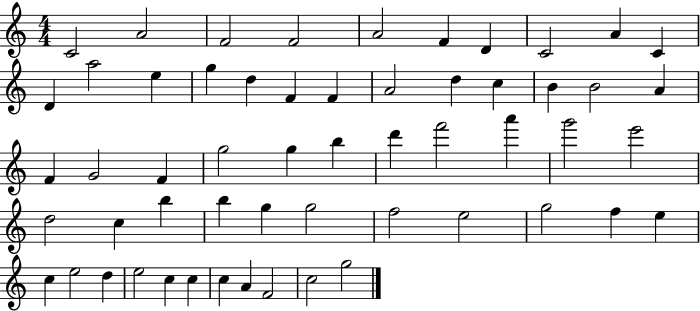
{
  \clef treble
  \numericTimeSignature
  \time 4/4
  \key c \major
  c'2 a'2 | f'2 f'2 | a'2 f'4 d'4 | c'2 a'4 c'4 | \break d'4 a''2 e''4 | g''4 d''4 f'4 f'4 | a'2 d''4 c''4 | b'4 b'2 a'4 | \break f'4 g'2 f'4 | g''2 g''4 b''4 | d'''4 f'''2 a'''4 | g'''2 e'''2 | \break d''2 c''4 b''4 | b''4 g''4 g''2 | f''2 e''2 | g''2 f''4 e''4 | \break c''4 e''2 d''4 | e''2 c''4 c''4 | c''4 a'4 f'2 | c''2 g''2 | \break \bar "|."
}